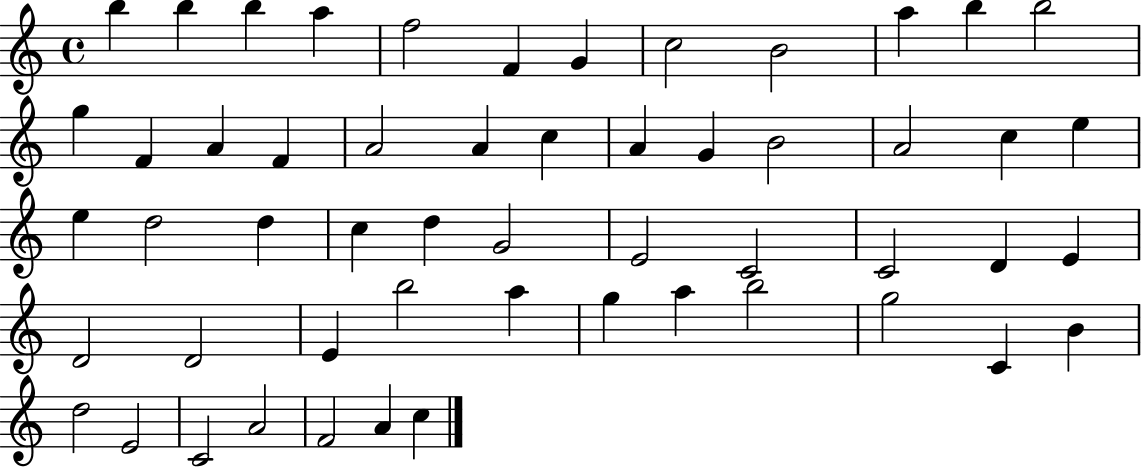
{
  \clef treble
  \time 4/4
  \defaultTimeSignature
  \key c \major
  b''4 b''4 b''4 a''4 | f''2 f'4 g'4 | c''2 b'2 | a''4 b''4 b''2 | \break g''4 f'4 a'4 f'4 | a'2 a'4 c''4 | a'4 g'4 b'2 | a'2 c''4 e''4 | \break e''4 d''2 d''4 | c''4 d''4 g'2 | e'2 c'2 | c'2 d'4 e'4 | \break d'2 d'2 | e'4 b''2 a''4 | g''4 a''4 b''2 | g''2 c'4 b'4 | \break d''2 e'2 | c'2 a'2 | f'2 a'4 c''4 | \bar "|."
}